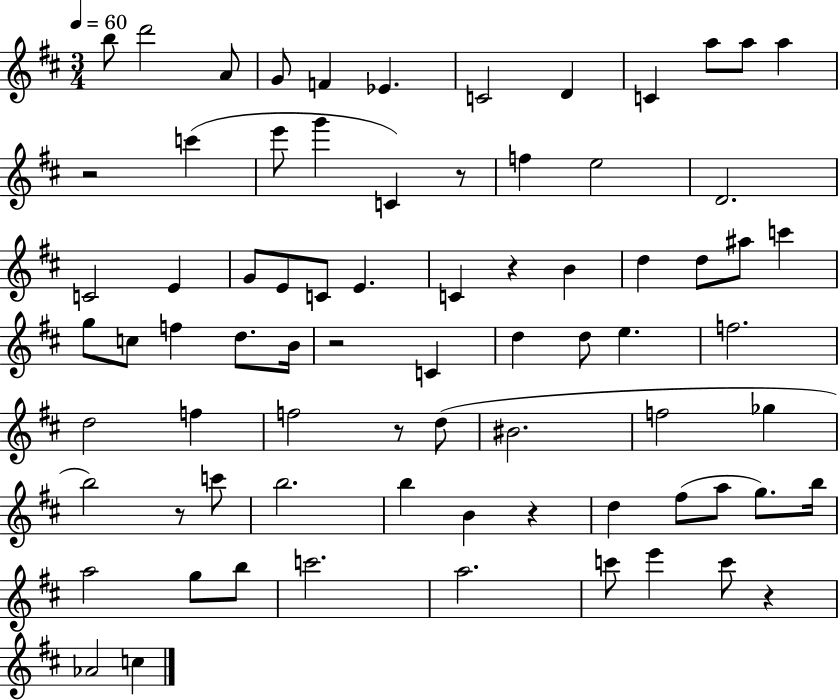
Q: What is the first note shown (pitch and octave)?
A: B5